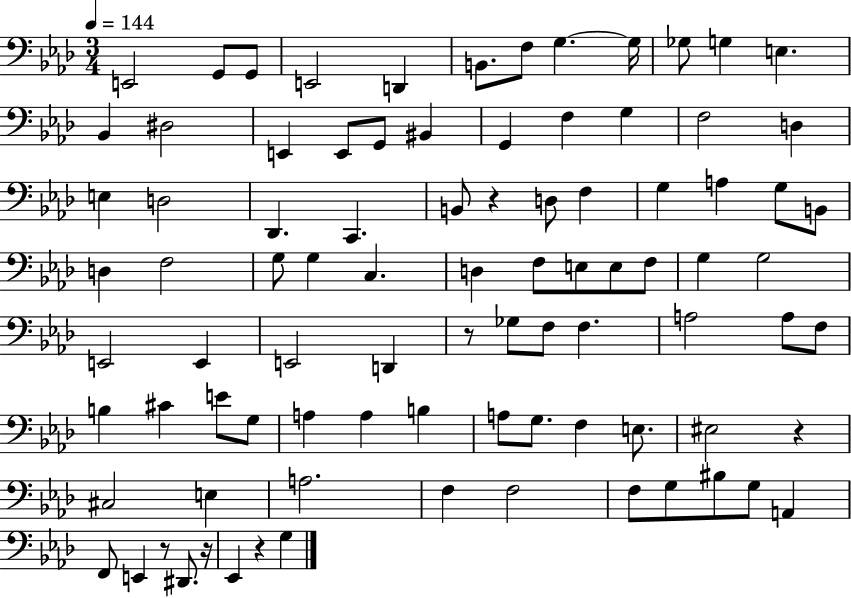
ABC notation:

X:1
T:
M:3/4
L:1/8
Q:1/4=144
K:Ab clef=bass
=E,,4 G,, G,, | =E,,4 =D,,2 | =B,,3/2 F, G,3- G,/2 | _G, =G,2 =E,3 |
B,,2 ^D,4 | =E,,2 =E,, G,, ^B,,2 | G,,2 F,2 G,2 | F,4 =D,2 |
=E,2 =D,4 | D,,3 C,,3 | =B,, z2 =D, F,2 | G,2 =A,2 G, =B,, |
=D,2 F,4 | G, G,2 C,3 | =D,2 F, =E, =E, F, | G,2 G,4 |
=E,,4 =E,,2 | =E,,4 =D,,2 | z _G, F, F,3 | =A,4 =A, F, |
=B,2 ^C2 =E G, | =A,2 =A,2 =B,2 | =A, G,3/2 F,2 =E,3/2 | ^E,4 z2 |
^C,4 =E,2 | =A,6 | F,2 F,4 | F, G, ^B, G, =A,,2 |
F,, =E,,2 z ^D,,3/2 z/2 | E,,2 z2 G,2 |]